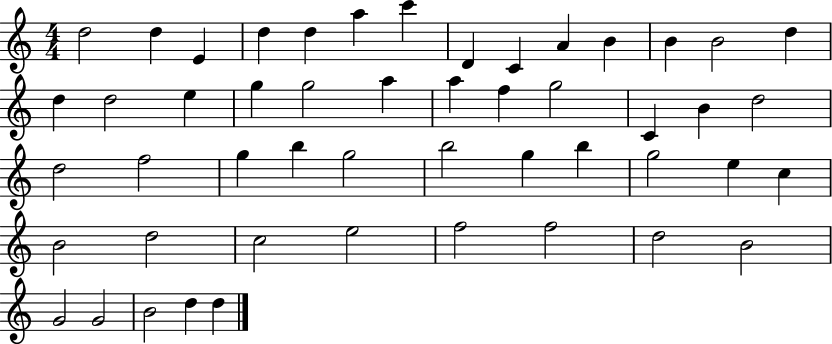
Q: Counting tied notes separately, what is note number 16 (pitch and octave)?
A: D5